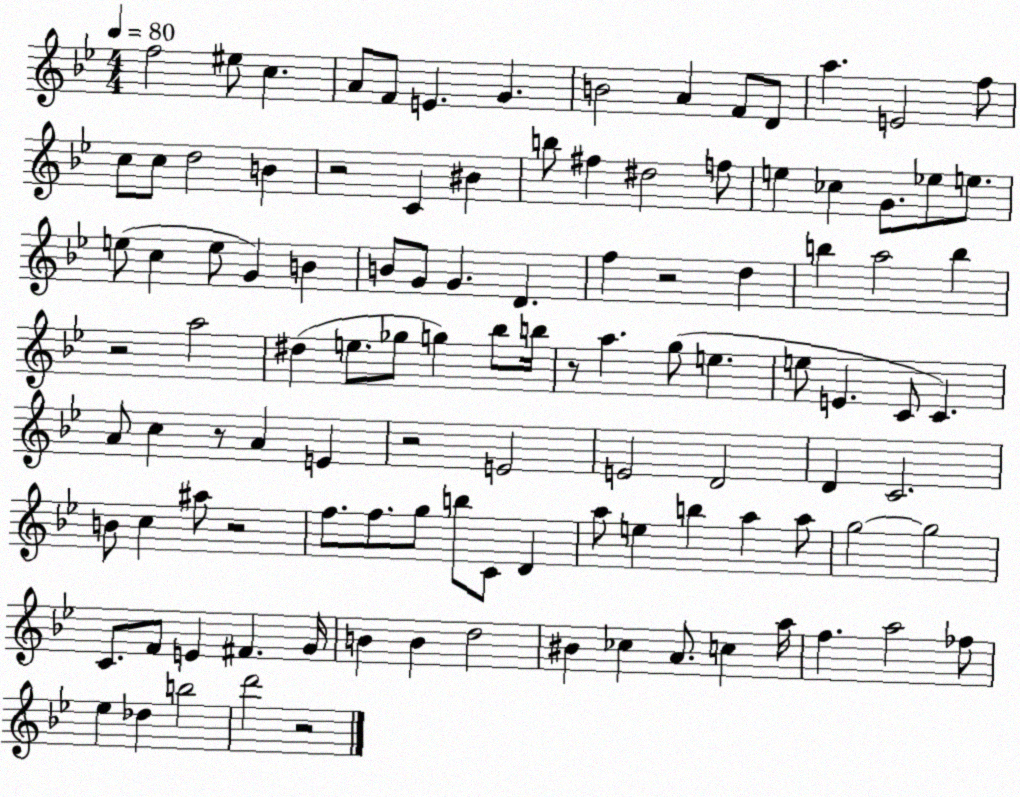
X:1
T:
M:4/4
L:1/8
Q:1/4=80
K:Bb
f4 ^e c3 | A F =E3 G3 | =B4 A2 F D | a3 =E4 f |
c c d4 =B2 | z4 C2 ^B2 | =b ^f2 ^d4 =f | =e2 _c2 G3/2 _e =e3/2 |
(=e c2 =e G2) =B2 | =B G G3 D3 | f2 z4 d2 | =b2 a4 =b2 |
z4 a4 | (^d2 =e3/2 _g =g2) b =b/2 | z a3 (g =e3 | =e =E3 C C3) |
A c2 z A2 =E2 | z4 =E4 | =E4 D4 | D2 C6 |
=B c2 ^a z4 | f3/2 f3/2 g =b C D2 | a =e2 =b2 a2 a | g4- g4 |
C3/2 F =E2 ^F3 G/2 | =B2 =B2 d4 | ^B2 _c2 A3/2 =c2 a/2 | f3 a4 _f |
e2 _d2 =b4 | d'4 z4 |]